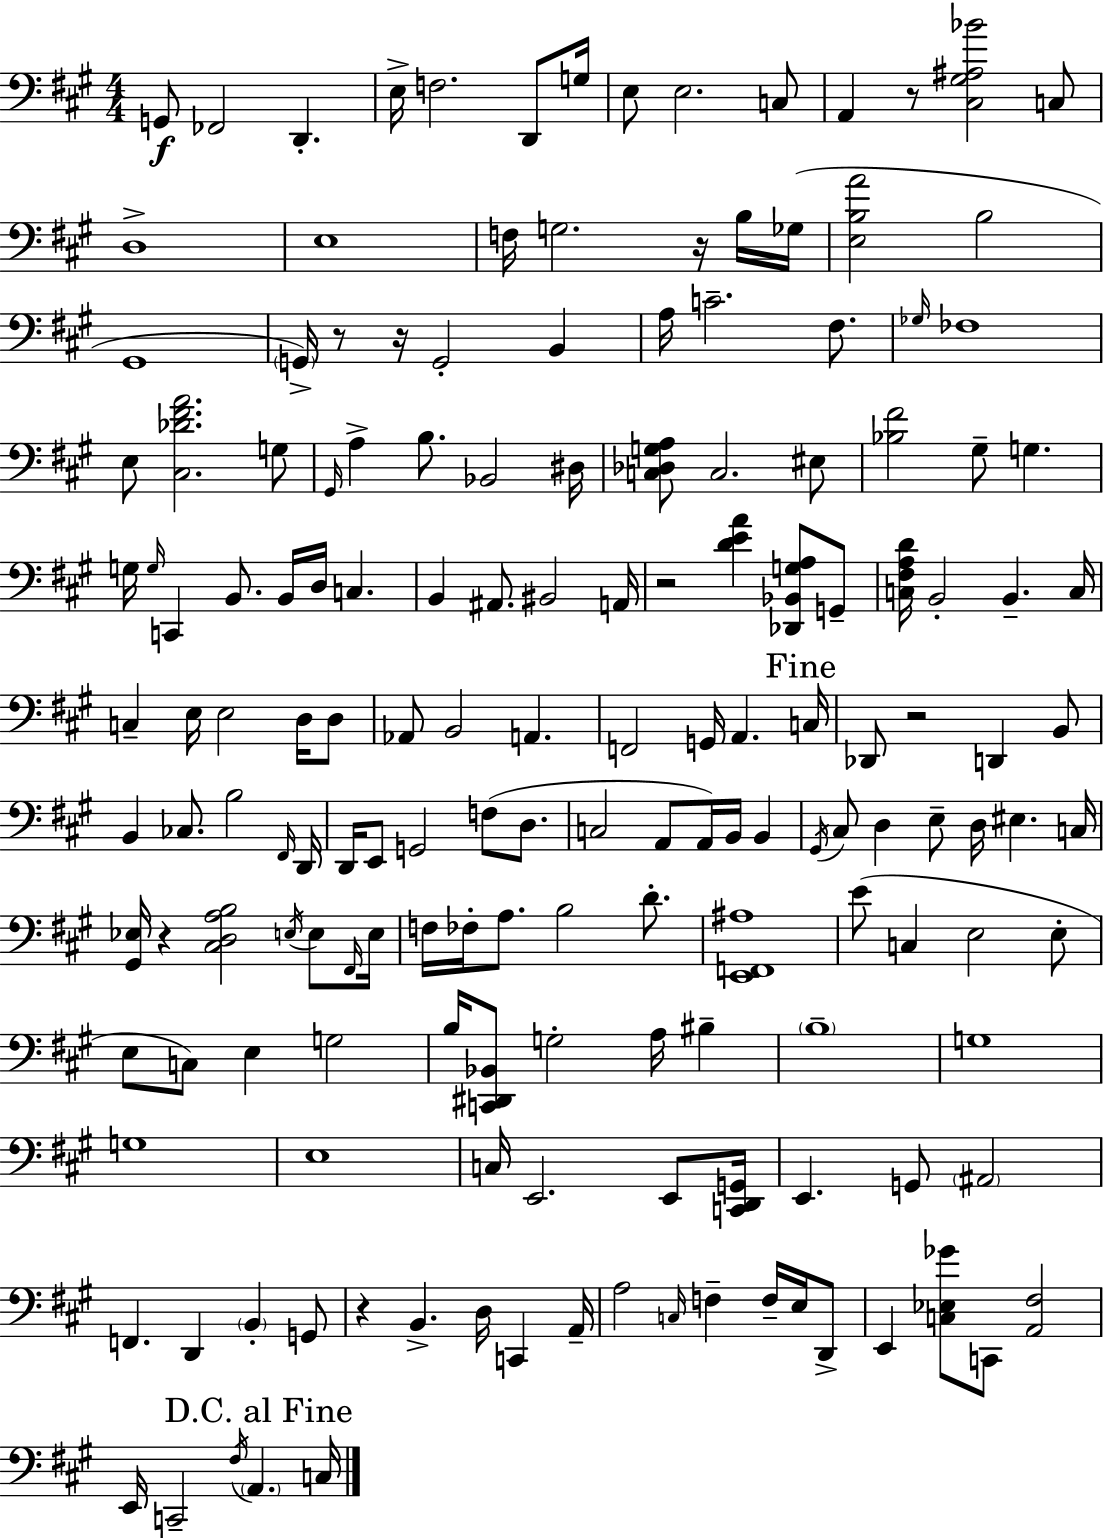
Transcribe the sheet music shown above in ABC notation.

X:1
T:
M:4/4
L:1/8
K:A clef=bass
!f!=G,, _F,,4 .D,,3 | !accent!E,/2 =F,6 D,, =G,/2 | E, E,6 =C, | A,,2 z [C,G,^A,_B]4 =C, |
!accent!D,8 | E,8 | =F,/2 =G,6 z/2 B,/2 (_G,/2 | [E,B,A]4 B,4 |
G,,8 | !accent!=G,,/2) z z/2 .=G,,4 B,,2 | A,/2 !tenuto!=C6 F,3/2 | {_G,/2} _F,8 |
E, [C,_DFA]6 =G, | {G,,/2} !accent!A,2 B,3/2 _B,,4 ^D,/2 | [=C,_D,=G,A,] =C,6 ^E, | [_B,F]4 !tenuto!G, =G,3 |
=G,/2 {=G,/2} =C,,2 B,,3/2 B,,/2 D,/2 =C,3 | B,,2 ^A,,3/2 ^B,,4 =A,,/2 | z4 [DEA]2 [_D,,_B,,=G,A,] !tenuto!=G,, | [=C,F,A,D]/2 .B,,4 !tenuto!B,,3 =C,/2 |
!tenuto!=C,2 E,/2 E,4 D,/2 D, | _A,, B,,4 =A,,3 | =F,,4 =G,,/2 A,,3 =C,/2 "^Fine"| _D,, z4 =D,,2 B,, |
B,,2 _C,3/2 B,4 {F,,/2} D,,/2 | D,,/2 E,, =G,,4 (=F, D,3/2 | =C,4 A,, A,,/2) B,,/2 B,,2 | {/G,,/2} C, D,2 !tenuto!E, D,/2 ^E,3 =C,/2 |
[G,,_E,]/2 z2 [C,D,A,B,]4 {/=E,/2} =E, {F,,/2} =E,/2 | =F,/2 ._F,/2 A,3/2 B,4 .D3/2 | [E,,=F,,^A,]8 | (E =C,2 E,4 .E, |
E, =C,) E,2 =G,4 | B,/2 [=C,,^D,,_B,,] .=G,4 A,/2 !tenuto!^B,2 | !tenuto!B,8 | =G,8 |
=G,8 | E,8 | =C,/2 E,,6 E,, [=C,,D,,=G,,]/2 | E,,3 =G,, ^A,,4 |
=F,,3 D,,2 .B,,2 =G,, | z2 !accent!B,,3 D,/2 =C,,2 !tenuto!A,,/2 | A,4 {=C,/2} !tenuto!=F,2 !tenuto!=F,/2 E,/2 !accent!D,, | E,,2 [=C,_E,_G] =C,, [A,,F,]4 |
E,,/2 !tenuto!=C,,4 {/F,/2} A,,3 =C,/2 "^D.C. al Fine"|]